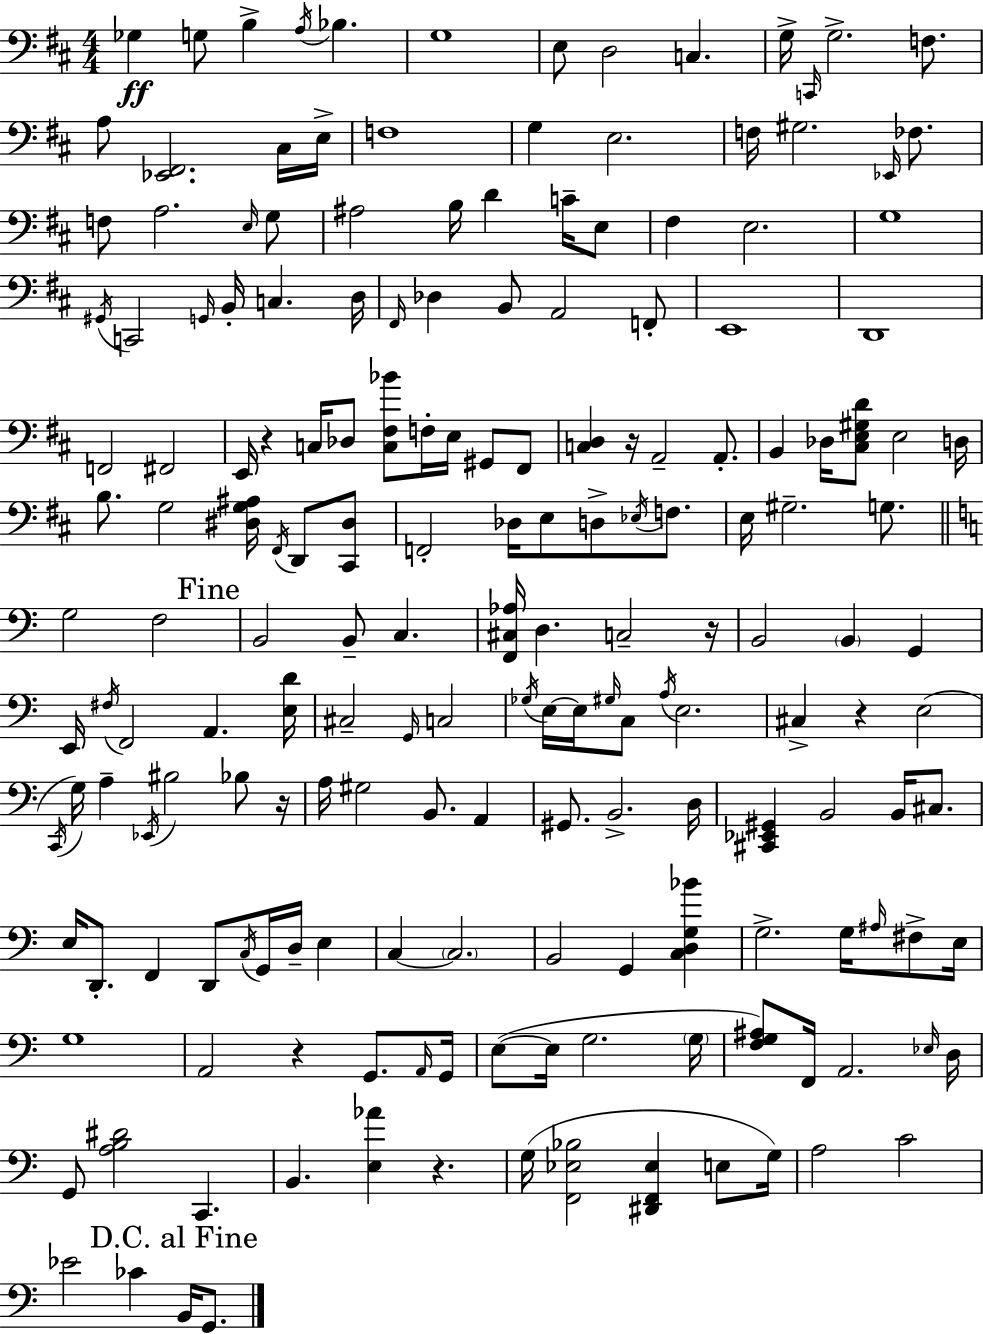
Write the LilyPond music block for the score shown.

{
  \clef bass
  \numericTimeSignature
  \time 4/4
  \key d \major
  ges4\ff g8 b4-> \acciaccatura { a16 } bes4. | g1 | e8 d2 c4. | g16-> \grace { c,16 } g2.-> f8. | \break a8 <ees, fis,>2. cis16 e16-> | f1 | g4 e2. | f16 gis2. \grace { ees,16 } fes8. | \break f8 a2. \grace { e16 } g8 | ais2 b16 d'4 c'16-- e8 | fis4 e2. | g1 | \break \acciaccatura { gis,16 } c,2 \grace { g,16 } b,16-. c4. d16 | \grace { fis,16 } des4 b,8 a,2 f,8-. | e,1 | d,1 | \break f,2 fis,2 | e,16 r4 c16 des8 <c fis bes'>8 f16-. e16 gis,8 fis,8 | <c d>4 r16 a,2-- a,8.-. | b,4 des16 <cis e gis d'>8 e2 d16 | \break b8. g2 <dis g ais>16 \acciaccatura { fis,16 } d,8 <cis, dis>8 | f,2-. des16 e8 d8-> \acciaccatura { ees16 } f8. | e16 gis2.-- g8. | \bar "||" \break \key a \minor g2 f2 | \once \override Score.RehearsalMark.break-visibility = #begin-of-line-invisible \once \override Score.RehearsalMark.self-alignment-X = #RIGHT \mark "Fine" b,2 b,8-- c4. | <f, cis aes>16 d4. c2-- r16 | b,2 \parenthesize b,4 g,4 | \break e,16 \acciaccatura { fis16 } f,2 a,4. <e d'>16 | cis2-- \grace { g,16 } c2 | \acciaccatura { ges16 } e16~ e16 \grace { gis16 } c8 \acciaccatura { a16 } e2. | cis4-> r4 e2( | \break \acciaccatura { c,16 } g16) a4-- \acciaccatura { ees,16 } bis2 bes8 r16 | a16 gis2 b,8. a,4 | gis,8. b,2.-> d16 | <cis, ees, gis,>4 b,2 b,16 cis8. | \break e16 d,8.-. f,4 d,8 \acciaccatura { c16 } g,16 d16-- e4 | c4~ \parenthesize c2. | b,2 g,4 <c d g bes'>4 | g2.-> g16 \grace { ais16 } fis8-> e16 | \break g1 | a,2 r4 g,8. \grace { a,16 } g,16 | e8~( e16 g2. \parenthesize g16 | <f g ais>8) f,16 a,2. \grace { ees16 } d16 | \break g,8 <a b dis'>2 c,4. | b,4. <e aes'>4 r4. | g16( <f, ees bes>2 <dis, f, ees>4 e8 g16) | a2 c'2 | \break ees'2 ces'4 b,16 g,8. | \once \override Score.RehearsalMark.break-visibility = #begin-of-line-invisible \once \override Score.RehearsalMark.self-alignment-X = #RIGHT \mark "D.C. al Fine" \bar "|."
}